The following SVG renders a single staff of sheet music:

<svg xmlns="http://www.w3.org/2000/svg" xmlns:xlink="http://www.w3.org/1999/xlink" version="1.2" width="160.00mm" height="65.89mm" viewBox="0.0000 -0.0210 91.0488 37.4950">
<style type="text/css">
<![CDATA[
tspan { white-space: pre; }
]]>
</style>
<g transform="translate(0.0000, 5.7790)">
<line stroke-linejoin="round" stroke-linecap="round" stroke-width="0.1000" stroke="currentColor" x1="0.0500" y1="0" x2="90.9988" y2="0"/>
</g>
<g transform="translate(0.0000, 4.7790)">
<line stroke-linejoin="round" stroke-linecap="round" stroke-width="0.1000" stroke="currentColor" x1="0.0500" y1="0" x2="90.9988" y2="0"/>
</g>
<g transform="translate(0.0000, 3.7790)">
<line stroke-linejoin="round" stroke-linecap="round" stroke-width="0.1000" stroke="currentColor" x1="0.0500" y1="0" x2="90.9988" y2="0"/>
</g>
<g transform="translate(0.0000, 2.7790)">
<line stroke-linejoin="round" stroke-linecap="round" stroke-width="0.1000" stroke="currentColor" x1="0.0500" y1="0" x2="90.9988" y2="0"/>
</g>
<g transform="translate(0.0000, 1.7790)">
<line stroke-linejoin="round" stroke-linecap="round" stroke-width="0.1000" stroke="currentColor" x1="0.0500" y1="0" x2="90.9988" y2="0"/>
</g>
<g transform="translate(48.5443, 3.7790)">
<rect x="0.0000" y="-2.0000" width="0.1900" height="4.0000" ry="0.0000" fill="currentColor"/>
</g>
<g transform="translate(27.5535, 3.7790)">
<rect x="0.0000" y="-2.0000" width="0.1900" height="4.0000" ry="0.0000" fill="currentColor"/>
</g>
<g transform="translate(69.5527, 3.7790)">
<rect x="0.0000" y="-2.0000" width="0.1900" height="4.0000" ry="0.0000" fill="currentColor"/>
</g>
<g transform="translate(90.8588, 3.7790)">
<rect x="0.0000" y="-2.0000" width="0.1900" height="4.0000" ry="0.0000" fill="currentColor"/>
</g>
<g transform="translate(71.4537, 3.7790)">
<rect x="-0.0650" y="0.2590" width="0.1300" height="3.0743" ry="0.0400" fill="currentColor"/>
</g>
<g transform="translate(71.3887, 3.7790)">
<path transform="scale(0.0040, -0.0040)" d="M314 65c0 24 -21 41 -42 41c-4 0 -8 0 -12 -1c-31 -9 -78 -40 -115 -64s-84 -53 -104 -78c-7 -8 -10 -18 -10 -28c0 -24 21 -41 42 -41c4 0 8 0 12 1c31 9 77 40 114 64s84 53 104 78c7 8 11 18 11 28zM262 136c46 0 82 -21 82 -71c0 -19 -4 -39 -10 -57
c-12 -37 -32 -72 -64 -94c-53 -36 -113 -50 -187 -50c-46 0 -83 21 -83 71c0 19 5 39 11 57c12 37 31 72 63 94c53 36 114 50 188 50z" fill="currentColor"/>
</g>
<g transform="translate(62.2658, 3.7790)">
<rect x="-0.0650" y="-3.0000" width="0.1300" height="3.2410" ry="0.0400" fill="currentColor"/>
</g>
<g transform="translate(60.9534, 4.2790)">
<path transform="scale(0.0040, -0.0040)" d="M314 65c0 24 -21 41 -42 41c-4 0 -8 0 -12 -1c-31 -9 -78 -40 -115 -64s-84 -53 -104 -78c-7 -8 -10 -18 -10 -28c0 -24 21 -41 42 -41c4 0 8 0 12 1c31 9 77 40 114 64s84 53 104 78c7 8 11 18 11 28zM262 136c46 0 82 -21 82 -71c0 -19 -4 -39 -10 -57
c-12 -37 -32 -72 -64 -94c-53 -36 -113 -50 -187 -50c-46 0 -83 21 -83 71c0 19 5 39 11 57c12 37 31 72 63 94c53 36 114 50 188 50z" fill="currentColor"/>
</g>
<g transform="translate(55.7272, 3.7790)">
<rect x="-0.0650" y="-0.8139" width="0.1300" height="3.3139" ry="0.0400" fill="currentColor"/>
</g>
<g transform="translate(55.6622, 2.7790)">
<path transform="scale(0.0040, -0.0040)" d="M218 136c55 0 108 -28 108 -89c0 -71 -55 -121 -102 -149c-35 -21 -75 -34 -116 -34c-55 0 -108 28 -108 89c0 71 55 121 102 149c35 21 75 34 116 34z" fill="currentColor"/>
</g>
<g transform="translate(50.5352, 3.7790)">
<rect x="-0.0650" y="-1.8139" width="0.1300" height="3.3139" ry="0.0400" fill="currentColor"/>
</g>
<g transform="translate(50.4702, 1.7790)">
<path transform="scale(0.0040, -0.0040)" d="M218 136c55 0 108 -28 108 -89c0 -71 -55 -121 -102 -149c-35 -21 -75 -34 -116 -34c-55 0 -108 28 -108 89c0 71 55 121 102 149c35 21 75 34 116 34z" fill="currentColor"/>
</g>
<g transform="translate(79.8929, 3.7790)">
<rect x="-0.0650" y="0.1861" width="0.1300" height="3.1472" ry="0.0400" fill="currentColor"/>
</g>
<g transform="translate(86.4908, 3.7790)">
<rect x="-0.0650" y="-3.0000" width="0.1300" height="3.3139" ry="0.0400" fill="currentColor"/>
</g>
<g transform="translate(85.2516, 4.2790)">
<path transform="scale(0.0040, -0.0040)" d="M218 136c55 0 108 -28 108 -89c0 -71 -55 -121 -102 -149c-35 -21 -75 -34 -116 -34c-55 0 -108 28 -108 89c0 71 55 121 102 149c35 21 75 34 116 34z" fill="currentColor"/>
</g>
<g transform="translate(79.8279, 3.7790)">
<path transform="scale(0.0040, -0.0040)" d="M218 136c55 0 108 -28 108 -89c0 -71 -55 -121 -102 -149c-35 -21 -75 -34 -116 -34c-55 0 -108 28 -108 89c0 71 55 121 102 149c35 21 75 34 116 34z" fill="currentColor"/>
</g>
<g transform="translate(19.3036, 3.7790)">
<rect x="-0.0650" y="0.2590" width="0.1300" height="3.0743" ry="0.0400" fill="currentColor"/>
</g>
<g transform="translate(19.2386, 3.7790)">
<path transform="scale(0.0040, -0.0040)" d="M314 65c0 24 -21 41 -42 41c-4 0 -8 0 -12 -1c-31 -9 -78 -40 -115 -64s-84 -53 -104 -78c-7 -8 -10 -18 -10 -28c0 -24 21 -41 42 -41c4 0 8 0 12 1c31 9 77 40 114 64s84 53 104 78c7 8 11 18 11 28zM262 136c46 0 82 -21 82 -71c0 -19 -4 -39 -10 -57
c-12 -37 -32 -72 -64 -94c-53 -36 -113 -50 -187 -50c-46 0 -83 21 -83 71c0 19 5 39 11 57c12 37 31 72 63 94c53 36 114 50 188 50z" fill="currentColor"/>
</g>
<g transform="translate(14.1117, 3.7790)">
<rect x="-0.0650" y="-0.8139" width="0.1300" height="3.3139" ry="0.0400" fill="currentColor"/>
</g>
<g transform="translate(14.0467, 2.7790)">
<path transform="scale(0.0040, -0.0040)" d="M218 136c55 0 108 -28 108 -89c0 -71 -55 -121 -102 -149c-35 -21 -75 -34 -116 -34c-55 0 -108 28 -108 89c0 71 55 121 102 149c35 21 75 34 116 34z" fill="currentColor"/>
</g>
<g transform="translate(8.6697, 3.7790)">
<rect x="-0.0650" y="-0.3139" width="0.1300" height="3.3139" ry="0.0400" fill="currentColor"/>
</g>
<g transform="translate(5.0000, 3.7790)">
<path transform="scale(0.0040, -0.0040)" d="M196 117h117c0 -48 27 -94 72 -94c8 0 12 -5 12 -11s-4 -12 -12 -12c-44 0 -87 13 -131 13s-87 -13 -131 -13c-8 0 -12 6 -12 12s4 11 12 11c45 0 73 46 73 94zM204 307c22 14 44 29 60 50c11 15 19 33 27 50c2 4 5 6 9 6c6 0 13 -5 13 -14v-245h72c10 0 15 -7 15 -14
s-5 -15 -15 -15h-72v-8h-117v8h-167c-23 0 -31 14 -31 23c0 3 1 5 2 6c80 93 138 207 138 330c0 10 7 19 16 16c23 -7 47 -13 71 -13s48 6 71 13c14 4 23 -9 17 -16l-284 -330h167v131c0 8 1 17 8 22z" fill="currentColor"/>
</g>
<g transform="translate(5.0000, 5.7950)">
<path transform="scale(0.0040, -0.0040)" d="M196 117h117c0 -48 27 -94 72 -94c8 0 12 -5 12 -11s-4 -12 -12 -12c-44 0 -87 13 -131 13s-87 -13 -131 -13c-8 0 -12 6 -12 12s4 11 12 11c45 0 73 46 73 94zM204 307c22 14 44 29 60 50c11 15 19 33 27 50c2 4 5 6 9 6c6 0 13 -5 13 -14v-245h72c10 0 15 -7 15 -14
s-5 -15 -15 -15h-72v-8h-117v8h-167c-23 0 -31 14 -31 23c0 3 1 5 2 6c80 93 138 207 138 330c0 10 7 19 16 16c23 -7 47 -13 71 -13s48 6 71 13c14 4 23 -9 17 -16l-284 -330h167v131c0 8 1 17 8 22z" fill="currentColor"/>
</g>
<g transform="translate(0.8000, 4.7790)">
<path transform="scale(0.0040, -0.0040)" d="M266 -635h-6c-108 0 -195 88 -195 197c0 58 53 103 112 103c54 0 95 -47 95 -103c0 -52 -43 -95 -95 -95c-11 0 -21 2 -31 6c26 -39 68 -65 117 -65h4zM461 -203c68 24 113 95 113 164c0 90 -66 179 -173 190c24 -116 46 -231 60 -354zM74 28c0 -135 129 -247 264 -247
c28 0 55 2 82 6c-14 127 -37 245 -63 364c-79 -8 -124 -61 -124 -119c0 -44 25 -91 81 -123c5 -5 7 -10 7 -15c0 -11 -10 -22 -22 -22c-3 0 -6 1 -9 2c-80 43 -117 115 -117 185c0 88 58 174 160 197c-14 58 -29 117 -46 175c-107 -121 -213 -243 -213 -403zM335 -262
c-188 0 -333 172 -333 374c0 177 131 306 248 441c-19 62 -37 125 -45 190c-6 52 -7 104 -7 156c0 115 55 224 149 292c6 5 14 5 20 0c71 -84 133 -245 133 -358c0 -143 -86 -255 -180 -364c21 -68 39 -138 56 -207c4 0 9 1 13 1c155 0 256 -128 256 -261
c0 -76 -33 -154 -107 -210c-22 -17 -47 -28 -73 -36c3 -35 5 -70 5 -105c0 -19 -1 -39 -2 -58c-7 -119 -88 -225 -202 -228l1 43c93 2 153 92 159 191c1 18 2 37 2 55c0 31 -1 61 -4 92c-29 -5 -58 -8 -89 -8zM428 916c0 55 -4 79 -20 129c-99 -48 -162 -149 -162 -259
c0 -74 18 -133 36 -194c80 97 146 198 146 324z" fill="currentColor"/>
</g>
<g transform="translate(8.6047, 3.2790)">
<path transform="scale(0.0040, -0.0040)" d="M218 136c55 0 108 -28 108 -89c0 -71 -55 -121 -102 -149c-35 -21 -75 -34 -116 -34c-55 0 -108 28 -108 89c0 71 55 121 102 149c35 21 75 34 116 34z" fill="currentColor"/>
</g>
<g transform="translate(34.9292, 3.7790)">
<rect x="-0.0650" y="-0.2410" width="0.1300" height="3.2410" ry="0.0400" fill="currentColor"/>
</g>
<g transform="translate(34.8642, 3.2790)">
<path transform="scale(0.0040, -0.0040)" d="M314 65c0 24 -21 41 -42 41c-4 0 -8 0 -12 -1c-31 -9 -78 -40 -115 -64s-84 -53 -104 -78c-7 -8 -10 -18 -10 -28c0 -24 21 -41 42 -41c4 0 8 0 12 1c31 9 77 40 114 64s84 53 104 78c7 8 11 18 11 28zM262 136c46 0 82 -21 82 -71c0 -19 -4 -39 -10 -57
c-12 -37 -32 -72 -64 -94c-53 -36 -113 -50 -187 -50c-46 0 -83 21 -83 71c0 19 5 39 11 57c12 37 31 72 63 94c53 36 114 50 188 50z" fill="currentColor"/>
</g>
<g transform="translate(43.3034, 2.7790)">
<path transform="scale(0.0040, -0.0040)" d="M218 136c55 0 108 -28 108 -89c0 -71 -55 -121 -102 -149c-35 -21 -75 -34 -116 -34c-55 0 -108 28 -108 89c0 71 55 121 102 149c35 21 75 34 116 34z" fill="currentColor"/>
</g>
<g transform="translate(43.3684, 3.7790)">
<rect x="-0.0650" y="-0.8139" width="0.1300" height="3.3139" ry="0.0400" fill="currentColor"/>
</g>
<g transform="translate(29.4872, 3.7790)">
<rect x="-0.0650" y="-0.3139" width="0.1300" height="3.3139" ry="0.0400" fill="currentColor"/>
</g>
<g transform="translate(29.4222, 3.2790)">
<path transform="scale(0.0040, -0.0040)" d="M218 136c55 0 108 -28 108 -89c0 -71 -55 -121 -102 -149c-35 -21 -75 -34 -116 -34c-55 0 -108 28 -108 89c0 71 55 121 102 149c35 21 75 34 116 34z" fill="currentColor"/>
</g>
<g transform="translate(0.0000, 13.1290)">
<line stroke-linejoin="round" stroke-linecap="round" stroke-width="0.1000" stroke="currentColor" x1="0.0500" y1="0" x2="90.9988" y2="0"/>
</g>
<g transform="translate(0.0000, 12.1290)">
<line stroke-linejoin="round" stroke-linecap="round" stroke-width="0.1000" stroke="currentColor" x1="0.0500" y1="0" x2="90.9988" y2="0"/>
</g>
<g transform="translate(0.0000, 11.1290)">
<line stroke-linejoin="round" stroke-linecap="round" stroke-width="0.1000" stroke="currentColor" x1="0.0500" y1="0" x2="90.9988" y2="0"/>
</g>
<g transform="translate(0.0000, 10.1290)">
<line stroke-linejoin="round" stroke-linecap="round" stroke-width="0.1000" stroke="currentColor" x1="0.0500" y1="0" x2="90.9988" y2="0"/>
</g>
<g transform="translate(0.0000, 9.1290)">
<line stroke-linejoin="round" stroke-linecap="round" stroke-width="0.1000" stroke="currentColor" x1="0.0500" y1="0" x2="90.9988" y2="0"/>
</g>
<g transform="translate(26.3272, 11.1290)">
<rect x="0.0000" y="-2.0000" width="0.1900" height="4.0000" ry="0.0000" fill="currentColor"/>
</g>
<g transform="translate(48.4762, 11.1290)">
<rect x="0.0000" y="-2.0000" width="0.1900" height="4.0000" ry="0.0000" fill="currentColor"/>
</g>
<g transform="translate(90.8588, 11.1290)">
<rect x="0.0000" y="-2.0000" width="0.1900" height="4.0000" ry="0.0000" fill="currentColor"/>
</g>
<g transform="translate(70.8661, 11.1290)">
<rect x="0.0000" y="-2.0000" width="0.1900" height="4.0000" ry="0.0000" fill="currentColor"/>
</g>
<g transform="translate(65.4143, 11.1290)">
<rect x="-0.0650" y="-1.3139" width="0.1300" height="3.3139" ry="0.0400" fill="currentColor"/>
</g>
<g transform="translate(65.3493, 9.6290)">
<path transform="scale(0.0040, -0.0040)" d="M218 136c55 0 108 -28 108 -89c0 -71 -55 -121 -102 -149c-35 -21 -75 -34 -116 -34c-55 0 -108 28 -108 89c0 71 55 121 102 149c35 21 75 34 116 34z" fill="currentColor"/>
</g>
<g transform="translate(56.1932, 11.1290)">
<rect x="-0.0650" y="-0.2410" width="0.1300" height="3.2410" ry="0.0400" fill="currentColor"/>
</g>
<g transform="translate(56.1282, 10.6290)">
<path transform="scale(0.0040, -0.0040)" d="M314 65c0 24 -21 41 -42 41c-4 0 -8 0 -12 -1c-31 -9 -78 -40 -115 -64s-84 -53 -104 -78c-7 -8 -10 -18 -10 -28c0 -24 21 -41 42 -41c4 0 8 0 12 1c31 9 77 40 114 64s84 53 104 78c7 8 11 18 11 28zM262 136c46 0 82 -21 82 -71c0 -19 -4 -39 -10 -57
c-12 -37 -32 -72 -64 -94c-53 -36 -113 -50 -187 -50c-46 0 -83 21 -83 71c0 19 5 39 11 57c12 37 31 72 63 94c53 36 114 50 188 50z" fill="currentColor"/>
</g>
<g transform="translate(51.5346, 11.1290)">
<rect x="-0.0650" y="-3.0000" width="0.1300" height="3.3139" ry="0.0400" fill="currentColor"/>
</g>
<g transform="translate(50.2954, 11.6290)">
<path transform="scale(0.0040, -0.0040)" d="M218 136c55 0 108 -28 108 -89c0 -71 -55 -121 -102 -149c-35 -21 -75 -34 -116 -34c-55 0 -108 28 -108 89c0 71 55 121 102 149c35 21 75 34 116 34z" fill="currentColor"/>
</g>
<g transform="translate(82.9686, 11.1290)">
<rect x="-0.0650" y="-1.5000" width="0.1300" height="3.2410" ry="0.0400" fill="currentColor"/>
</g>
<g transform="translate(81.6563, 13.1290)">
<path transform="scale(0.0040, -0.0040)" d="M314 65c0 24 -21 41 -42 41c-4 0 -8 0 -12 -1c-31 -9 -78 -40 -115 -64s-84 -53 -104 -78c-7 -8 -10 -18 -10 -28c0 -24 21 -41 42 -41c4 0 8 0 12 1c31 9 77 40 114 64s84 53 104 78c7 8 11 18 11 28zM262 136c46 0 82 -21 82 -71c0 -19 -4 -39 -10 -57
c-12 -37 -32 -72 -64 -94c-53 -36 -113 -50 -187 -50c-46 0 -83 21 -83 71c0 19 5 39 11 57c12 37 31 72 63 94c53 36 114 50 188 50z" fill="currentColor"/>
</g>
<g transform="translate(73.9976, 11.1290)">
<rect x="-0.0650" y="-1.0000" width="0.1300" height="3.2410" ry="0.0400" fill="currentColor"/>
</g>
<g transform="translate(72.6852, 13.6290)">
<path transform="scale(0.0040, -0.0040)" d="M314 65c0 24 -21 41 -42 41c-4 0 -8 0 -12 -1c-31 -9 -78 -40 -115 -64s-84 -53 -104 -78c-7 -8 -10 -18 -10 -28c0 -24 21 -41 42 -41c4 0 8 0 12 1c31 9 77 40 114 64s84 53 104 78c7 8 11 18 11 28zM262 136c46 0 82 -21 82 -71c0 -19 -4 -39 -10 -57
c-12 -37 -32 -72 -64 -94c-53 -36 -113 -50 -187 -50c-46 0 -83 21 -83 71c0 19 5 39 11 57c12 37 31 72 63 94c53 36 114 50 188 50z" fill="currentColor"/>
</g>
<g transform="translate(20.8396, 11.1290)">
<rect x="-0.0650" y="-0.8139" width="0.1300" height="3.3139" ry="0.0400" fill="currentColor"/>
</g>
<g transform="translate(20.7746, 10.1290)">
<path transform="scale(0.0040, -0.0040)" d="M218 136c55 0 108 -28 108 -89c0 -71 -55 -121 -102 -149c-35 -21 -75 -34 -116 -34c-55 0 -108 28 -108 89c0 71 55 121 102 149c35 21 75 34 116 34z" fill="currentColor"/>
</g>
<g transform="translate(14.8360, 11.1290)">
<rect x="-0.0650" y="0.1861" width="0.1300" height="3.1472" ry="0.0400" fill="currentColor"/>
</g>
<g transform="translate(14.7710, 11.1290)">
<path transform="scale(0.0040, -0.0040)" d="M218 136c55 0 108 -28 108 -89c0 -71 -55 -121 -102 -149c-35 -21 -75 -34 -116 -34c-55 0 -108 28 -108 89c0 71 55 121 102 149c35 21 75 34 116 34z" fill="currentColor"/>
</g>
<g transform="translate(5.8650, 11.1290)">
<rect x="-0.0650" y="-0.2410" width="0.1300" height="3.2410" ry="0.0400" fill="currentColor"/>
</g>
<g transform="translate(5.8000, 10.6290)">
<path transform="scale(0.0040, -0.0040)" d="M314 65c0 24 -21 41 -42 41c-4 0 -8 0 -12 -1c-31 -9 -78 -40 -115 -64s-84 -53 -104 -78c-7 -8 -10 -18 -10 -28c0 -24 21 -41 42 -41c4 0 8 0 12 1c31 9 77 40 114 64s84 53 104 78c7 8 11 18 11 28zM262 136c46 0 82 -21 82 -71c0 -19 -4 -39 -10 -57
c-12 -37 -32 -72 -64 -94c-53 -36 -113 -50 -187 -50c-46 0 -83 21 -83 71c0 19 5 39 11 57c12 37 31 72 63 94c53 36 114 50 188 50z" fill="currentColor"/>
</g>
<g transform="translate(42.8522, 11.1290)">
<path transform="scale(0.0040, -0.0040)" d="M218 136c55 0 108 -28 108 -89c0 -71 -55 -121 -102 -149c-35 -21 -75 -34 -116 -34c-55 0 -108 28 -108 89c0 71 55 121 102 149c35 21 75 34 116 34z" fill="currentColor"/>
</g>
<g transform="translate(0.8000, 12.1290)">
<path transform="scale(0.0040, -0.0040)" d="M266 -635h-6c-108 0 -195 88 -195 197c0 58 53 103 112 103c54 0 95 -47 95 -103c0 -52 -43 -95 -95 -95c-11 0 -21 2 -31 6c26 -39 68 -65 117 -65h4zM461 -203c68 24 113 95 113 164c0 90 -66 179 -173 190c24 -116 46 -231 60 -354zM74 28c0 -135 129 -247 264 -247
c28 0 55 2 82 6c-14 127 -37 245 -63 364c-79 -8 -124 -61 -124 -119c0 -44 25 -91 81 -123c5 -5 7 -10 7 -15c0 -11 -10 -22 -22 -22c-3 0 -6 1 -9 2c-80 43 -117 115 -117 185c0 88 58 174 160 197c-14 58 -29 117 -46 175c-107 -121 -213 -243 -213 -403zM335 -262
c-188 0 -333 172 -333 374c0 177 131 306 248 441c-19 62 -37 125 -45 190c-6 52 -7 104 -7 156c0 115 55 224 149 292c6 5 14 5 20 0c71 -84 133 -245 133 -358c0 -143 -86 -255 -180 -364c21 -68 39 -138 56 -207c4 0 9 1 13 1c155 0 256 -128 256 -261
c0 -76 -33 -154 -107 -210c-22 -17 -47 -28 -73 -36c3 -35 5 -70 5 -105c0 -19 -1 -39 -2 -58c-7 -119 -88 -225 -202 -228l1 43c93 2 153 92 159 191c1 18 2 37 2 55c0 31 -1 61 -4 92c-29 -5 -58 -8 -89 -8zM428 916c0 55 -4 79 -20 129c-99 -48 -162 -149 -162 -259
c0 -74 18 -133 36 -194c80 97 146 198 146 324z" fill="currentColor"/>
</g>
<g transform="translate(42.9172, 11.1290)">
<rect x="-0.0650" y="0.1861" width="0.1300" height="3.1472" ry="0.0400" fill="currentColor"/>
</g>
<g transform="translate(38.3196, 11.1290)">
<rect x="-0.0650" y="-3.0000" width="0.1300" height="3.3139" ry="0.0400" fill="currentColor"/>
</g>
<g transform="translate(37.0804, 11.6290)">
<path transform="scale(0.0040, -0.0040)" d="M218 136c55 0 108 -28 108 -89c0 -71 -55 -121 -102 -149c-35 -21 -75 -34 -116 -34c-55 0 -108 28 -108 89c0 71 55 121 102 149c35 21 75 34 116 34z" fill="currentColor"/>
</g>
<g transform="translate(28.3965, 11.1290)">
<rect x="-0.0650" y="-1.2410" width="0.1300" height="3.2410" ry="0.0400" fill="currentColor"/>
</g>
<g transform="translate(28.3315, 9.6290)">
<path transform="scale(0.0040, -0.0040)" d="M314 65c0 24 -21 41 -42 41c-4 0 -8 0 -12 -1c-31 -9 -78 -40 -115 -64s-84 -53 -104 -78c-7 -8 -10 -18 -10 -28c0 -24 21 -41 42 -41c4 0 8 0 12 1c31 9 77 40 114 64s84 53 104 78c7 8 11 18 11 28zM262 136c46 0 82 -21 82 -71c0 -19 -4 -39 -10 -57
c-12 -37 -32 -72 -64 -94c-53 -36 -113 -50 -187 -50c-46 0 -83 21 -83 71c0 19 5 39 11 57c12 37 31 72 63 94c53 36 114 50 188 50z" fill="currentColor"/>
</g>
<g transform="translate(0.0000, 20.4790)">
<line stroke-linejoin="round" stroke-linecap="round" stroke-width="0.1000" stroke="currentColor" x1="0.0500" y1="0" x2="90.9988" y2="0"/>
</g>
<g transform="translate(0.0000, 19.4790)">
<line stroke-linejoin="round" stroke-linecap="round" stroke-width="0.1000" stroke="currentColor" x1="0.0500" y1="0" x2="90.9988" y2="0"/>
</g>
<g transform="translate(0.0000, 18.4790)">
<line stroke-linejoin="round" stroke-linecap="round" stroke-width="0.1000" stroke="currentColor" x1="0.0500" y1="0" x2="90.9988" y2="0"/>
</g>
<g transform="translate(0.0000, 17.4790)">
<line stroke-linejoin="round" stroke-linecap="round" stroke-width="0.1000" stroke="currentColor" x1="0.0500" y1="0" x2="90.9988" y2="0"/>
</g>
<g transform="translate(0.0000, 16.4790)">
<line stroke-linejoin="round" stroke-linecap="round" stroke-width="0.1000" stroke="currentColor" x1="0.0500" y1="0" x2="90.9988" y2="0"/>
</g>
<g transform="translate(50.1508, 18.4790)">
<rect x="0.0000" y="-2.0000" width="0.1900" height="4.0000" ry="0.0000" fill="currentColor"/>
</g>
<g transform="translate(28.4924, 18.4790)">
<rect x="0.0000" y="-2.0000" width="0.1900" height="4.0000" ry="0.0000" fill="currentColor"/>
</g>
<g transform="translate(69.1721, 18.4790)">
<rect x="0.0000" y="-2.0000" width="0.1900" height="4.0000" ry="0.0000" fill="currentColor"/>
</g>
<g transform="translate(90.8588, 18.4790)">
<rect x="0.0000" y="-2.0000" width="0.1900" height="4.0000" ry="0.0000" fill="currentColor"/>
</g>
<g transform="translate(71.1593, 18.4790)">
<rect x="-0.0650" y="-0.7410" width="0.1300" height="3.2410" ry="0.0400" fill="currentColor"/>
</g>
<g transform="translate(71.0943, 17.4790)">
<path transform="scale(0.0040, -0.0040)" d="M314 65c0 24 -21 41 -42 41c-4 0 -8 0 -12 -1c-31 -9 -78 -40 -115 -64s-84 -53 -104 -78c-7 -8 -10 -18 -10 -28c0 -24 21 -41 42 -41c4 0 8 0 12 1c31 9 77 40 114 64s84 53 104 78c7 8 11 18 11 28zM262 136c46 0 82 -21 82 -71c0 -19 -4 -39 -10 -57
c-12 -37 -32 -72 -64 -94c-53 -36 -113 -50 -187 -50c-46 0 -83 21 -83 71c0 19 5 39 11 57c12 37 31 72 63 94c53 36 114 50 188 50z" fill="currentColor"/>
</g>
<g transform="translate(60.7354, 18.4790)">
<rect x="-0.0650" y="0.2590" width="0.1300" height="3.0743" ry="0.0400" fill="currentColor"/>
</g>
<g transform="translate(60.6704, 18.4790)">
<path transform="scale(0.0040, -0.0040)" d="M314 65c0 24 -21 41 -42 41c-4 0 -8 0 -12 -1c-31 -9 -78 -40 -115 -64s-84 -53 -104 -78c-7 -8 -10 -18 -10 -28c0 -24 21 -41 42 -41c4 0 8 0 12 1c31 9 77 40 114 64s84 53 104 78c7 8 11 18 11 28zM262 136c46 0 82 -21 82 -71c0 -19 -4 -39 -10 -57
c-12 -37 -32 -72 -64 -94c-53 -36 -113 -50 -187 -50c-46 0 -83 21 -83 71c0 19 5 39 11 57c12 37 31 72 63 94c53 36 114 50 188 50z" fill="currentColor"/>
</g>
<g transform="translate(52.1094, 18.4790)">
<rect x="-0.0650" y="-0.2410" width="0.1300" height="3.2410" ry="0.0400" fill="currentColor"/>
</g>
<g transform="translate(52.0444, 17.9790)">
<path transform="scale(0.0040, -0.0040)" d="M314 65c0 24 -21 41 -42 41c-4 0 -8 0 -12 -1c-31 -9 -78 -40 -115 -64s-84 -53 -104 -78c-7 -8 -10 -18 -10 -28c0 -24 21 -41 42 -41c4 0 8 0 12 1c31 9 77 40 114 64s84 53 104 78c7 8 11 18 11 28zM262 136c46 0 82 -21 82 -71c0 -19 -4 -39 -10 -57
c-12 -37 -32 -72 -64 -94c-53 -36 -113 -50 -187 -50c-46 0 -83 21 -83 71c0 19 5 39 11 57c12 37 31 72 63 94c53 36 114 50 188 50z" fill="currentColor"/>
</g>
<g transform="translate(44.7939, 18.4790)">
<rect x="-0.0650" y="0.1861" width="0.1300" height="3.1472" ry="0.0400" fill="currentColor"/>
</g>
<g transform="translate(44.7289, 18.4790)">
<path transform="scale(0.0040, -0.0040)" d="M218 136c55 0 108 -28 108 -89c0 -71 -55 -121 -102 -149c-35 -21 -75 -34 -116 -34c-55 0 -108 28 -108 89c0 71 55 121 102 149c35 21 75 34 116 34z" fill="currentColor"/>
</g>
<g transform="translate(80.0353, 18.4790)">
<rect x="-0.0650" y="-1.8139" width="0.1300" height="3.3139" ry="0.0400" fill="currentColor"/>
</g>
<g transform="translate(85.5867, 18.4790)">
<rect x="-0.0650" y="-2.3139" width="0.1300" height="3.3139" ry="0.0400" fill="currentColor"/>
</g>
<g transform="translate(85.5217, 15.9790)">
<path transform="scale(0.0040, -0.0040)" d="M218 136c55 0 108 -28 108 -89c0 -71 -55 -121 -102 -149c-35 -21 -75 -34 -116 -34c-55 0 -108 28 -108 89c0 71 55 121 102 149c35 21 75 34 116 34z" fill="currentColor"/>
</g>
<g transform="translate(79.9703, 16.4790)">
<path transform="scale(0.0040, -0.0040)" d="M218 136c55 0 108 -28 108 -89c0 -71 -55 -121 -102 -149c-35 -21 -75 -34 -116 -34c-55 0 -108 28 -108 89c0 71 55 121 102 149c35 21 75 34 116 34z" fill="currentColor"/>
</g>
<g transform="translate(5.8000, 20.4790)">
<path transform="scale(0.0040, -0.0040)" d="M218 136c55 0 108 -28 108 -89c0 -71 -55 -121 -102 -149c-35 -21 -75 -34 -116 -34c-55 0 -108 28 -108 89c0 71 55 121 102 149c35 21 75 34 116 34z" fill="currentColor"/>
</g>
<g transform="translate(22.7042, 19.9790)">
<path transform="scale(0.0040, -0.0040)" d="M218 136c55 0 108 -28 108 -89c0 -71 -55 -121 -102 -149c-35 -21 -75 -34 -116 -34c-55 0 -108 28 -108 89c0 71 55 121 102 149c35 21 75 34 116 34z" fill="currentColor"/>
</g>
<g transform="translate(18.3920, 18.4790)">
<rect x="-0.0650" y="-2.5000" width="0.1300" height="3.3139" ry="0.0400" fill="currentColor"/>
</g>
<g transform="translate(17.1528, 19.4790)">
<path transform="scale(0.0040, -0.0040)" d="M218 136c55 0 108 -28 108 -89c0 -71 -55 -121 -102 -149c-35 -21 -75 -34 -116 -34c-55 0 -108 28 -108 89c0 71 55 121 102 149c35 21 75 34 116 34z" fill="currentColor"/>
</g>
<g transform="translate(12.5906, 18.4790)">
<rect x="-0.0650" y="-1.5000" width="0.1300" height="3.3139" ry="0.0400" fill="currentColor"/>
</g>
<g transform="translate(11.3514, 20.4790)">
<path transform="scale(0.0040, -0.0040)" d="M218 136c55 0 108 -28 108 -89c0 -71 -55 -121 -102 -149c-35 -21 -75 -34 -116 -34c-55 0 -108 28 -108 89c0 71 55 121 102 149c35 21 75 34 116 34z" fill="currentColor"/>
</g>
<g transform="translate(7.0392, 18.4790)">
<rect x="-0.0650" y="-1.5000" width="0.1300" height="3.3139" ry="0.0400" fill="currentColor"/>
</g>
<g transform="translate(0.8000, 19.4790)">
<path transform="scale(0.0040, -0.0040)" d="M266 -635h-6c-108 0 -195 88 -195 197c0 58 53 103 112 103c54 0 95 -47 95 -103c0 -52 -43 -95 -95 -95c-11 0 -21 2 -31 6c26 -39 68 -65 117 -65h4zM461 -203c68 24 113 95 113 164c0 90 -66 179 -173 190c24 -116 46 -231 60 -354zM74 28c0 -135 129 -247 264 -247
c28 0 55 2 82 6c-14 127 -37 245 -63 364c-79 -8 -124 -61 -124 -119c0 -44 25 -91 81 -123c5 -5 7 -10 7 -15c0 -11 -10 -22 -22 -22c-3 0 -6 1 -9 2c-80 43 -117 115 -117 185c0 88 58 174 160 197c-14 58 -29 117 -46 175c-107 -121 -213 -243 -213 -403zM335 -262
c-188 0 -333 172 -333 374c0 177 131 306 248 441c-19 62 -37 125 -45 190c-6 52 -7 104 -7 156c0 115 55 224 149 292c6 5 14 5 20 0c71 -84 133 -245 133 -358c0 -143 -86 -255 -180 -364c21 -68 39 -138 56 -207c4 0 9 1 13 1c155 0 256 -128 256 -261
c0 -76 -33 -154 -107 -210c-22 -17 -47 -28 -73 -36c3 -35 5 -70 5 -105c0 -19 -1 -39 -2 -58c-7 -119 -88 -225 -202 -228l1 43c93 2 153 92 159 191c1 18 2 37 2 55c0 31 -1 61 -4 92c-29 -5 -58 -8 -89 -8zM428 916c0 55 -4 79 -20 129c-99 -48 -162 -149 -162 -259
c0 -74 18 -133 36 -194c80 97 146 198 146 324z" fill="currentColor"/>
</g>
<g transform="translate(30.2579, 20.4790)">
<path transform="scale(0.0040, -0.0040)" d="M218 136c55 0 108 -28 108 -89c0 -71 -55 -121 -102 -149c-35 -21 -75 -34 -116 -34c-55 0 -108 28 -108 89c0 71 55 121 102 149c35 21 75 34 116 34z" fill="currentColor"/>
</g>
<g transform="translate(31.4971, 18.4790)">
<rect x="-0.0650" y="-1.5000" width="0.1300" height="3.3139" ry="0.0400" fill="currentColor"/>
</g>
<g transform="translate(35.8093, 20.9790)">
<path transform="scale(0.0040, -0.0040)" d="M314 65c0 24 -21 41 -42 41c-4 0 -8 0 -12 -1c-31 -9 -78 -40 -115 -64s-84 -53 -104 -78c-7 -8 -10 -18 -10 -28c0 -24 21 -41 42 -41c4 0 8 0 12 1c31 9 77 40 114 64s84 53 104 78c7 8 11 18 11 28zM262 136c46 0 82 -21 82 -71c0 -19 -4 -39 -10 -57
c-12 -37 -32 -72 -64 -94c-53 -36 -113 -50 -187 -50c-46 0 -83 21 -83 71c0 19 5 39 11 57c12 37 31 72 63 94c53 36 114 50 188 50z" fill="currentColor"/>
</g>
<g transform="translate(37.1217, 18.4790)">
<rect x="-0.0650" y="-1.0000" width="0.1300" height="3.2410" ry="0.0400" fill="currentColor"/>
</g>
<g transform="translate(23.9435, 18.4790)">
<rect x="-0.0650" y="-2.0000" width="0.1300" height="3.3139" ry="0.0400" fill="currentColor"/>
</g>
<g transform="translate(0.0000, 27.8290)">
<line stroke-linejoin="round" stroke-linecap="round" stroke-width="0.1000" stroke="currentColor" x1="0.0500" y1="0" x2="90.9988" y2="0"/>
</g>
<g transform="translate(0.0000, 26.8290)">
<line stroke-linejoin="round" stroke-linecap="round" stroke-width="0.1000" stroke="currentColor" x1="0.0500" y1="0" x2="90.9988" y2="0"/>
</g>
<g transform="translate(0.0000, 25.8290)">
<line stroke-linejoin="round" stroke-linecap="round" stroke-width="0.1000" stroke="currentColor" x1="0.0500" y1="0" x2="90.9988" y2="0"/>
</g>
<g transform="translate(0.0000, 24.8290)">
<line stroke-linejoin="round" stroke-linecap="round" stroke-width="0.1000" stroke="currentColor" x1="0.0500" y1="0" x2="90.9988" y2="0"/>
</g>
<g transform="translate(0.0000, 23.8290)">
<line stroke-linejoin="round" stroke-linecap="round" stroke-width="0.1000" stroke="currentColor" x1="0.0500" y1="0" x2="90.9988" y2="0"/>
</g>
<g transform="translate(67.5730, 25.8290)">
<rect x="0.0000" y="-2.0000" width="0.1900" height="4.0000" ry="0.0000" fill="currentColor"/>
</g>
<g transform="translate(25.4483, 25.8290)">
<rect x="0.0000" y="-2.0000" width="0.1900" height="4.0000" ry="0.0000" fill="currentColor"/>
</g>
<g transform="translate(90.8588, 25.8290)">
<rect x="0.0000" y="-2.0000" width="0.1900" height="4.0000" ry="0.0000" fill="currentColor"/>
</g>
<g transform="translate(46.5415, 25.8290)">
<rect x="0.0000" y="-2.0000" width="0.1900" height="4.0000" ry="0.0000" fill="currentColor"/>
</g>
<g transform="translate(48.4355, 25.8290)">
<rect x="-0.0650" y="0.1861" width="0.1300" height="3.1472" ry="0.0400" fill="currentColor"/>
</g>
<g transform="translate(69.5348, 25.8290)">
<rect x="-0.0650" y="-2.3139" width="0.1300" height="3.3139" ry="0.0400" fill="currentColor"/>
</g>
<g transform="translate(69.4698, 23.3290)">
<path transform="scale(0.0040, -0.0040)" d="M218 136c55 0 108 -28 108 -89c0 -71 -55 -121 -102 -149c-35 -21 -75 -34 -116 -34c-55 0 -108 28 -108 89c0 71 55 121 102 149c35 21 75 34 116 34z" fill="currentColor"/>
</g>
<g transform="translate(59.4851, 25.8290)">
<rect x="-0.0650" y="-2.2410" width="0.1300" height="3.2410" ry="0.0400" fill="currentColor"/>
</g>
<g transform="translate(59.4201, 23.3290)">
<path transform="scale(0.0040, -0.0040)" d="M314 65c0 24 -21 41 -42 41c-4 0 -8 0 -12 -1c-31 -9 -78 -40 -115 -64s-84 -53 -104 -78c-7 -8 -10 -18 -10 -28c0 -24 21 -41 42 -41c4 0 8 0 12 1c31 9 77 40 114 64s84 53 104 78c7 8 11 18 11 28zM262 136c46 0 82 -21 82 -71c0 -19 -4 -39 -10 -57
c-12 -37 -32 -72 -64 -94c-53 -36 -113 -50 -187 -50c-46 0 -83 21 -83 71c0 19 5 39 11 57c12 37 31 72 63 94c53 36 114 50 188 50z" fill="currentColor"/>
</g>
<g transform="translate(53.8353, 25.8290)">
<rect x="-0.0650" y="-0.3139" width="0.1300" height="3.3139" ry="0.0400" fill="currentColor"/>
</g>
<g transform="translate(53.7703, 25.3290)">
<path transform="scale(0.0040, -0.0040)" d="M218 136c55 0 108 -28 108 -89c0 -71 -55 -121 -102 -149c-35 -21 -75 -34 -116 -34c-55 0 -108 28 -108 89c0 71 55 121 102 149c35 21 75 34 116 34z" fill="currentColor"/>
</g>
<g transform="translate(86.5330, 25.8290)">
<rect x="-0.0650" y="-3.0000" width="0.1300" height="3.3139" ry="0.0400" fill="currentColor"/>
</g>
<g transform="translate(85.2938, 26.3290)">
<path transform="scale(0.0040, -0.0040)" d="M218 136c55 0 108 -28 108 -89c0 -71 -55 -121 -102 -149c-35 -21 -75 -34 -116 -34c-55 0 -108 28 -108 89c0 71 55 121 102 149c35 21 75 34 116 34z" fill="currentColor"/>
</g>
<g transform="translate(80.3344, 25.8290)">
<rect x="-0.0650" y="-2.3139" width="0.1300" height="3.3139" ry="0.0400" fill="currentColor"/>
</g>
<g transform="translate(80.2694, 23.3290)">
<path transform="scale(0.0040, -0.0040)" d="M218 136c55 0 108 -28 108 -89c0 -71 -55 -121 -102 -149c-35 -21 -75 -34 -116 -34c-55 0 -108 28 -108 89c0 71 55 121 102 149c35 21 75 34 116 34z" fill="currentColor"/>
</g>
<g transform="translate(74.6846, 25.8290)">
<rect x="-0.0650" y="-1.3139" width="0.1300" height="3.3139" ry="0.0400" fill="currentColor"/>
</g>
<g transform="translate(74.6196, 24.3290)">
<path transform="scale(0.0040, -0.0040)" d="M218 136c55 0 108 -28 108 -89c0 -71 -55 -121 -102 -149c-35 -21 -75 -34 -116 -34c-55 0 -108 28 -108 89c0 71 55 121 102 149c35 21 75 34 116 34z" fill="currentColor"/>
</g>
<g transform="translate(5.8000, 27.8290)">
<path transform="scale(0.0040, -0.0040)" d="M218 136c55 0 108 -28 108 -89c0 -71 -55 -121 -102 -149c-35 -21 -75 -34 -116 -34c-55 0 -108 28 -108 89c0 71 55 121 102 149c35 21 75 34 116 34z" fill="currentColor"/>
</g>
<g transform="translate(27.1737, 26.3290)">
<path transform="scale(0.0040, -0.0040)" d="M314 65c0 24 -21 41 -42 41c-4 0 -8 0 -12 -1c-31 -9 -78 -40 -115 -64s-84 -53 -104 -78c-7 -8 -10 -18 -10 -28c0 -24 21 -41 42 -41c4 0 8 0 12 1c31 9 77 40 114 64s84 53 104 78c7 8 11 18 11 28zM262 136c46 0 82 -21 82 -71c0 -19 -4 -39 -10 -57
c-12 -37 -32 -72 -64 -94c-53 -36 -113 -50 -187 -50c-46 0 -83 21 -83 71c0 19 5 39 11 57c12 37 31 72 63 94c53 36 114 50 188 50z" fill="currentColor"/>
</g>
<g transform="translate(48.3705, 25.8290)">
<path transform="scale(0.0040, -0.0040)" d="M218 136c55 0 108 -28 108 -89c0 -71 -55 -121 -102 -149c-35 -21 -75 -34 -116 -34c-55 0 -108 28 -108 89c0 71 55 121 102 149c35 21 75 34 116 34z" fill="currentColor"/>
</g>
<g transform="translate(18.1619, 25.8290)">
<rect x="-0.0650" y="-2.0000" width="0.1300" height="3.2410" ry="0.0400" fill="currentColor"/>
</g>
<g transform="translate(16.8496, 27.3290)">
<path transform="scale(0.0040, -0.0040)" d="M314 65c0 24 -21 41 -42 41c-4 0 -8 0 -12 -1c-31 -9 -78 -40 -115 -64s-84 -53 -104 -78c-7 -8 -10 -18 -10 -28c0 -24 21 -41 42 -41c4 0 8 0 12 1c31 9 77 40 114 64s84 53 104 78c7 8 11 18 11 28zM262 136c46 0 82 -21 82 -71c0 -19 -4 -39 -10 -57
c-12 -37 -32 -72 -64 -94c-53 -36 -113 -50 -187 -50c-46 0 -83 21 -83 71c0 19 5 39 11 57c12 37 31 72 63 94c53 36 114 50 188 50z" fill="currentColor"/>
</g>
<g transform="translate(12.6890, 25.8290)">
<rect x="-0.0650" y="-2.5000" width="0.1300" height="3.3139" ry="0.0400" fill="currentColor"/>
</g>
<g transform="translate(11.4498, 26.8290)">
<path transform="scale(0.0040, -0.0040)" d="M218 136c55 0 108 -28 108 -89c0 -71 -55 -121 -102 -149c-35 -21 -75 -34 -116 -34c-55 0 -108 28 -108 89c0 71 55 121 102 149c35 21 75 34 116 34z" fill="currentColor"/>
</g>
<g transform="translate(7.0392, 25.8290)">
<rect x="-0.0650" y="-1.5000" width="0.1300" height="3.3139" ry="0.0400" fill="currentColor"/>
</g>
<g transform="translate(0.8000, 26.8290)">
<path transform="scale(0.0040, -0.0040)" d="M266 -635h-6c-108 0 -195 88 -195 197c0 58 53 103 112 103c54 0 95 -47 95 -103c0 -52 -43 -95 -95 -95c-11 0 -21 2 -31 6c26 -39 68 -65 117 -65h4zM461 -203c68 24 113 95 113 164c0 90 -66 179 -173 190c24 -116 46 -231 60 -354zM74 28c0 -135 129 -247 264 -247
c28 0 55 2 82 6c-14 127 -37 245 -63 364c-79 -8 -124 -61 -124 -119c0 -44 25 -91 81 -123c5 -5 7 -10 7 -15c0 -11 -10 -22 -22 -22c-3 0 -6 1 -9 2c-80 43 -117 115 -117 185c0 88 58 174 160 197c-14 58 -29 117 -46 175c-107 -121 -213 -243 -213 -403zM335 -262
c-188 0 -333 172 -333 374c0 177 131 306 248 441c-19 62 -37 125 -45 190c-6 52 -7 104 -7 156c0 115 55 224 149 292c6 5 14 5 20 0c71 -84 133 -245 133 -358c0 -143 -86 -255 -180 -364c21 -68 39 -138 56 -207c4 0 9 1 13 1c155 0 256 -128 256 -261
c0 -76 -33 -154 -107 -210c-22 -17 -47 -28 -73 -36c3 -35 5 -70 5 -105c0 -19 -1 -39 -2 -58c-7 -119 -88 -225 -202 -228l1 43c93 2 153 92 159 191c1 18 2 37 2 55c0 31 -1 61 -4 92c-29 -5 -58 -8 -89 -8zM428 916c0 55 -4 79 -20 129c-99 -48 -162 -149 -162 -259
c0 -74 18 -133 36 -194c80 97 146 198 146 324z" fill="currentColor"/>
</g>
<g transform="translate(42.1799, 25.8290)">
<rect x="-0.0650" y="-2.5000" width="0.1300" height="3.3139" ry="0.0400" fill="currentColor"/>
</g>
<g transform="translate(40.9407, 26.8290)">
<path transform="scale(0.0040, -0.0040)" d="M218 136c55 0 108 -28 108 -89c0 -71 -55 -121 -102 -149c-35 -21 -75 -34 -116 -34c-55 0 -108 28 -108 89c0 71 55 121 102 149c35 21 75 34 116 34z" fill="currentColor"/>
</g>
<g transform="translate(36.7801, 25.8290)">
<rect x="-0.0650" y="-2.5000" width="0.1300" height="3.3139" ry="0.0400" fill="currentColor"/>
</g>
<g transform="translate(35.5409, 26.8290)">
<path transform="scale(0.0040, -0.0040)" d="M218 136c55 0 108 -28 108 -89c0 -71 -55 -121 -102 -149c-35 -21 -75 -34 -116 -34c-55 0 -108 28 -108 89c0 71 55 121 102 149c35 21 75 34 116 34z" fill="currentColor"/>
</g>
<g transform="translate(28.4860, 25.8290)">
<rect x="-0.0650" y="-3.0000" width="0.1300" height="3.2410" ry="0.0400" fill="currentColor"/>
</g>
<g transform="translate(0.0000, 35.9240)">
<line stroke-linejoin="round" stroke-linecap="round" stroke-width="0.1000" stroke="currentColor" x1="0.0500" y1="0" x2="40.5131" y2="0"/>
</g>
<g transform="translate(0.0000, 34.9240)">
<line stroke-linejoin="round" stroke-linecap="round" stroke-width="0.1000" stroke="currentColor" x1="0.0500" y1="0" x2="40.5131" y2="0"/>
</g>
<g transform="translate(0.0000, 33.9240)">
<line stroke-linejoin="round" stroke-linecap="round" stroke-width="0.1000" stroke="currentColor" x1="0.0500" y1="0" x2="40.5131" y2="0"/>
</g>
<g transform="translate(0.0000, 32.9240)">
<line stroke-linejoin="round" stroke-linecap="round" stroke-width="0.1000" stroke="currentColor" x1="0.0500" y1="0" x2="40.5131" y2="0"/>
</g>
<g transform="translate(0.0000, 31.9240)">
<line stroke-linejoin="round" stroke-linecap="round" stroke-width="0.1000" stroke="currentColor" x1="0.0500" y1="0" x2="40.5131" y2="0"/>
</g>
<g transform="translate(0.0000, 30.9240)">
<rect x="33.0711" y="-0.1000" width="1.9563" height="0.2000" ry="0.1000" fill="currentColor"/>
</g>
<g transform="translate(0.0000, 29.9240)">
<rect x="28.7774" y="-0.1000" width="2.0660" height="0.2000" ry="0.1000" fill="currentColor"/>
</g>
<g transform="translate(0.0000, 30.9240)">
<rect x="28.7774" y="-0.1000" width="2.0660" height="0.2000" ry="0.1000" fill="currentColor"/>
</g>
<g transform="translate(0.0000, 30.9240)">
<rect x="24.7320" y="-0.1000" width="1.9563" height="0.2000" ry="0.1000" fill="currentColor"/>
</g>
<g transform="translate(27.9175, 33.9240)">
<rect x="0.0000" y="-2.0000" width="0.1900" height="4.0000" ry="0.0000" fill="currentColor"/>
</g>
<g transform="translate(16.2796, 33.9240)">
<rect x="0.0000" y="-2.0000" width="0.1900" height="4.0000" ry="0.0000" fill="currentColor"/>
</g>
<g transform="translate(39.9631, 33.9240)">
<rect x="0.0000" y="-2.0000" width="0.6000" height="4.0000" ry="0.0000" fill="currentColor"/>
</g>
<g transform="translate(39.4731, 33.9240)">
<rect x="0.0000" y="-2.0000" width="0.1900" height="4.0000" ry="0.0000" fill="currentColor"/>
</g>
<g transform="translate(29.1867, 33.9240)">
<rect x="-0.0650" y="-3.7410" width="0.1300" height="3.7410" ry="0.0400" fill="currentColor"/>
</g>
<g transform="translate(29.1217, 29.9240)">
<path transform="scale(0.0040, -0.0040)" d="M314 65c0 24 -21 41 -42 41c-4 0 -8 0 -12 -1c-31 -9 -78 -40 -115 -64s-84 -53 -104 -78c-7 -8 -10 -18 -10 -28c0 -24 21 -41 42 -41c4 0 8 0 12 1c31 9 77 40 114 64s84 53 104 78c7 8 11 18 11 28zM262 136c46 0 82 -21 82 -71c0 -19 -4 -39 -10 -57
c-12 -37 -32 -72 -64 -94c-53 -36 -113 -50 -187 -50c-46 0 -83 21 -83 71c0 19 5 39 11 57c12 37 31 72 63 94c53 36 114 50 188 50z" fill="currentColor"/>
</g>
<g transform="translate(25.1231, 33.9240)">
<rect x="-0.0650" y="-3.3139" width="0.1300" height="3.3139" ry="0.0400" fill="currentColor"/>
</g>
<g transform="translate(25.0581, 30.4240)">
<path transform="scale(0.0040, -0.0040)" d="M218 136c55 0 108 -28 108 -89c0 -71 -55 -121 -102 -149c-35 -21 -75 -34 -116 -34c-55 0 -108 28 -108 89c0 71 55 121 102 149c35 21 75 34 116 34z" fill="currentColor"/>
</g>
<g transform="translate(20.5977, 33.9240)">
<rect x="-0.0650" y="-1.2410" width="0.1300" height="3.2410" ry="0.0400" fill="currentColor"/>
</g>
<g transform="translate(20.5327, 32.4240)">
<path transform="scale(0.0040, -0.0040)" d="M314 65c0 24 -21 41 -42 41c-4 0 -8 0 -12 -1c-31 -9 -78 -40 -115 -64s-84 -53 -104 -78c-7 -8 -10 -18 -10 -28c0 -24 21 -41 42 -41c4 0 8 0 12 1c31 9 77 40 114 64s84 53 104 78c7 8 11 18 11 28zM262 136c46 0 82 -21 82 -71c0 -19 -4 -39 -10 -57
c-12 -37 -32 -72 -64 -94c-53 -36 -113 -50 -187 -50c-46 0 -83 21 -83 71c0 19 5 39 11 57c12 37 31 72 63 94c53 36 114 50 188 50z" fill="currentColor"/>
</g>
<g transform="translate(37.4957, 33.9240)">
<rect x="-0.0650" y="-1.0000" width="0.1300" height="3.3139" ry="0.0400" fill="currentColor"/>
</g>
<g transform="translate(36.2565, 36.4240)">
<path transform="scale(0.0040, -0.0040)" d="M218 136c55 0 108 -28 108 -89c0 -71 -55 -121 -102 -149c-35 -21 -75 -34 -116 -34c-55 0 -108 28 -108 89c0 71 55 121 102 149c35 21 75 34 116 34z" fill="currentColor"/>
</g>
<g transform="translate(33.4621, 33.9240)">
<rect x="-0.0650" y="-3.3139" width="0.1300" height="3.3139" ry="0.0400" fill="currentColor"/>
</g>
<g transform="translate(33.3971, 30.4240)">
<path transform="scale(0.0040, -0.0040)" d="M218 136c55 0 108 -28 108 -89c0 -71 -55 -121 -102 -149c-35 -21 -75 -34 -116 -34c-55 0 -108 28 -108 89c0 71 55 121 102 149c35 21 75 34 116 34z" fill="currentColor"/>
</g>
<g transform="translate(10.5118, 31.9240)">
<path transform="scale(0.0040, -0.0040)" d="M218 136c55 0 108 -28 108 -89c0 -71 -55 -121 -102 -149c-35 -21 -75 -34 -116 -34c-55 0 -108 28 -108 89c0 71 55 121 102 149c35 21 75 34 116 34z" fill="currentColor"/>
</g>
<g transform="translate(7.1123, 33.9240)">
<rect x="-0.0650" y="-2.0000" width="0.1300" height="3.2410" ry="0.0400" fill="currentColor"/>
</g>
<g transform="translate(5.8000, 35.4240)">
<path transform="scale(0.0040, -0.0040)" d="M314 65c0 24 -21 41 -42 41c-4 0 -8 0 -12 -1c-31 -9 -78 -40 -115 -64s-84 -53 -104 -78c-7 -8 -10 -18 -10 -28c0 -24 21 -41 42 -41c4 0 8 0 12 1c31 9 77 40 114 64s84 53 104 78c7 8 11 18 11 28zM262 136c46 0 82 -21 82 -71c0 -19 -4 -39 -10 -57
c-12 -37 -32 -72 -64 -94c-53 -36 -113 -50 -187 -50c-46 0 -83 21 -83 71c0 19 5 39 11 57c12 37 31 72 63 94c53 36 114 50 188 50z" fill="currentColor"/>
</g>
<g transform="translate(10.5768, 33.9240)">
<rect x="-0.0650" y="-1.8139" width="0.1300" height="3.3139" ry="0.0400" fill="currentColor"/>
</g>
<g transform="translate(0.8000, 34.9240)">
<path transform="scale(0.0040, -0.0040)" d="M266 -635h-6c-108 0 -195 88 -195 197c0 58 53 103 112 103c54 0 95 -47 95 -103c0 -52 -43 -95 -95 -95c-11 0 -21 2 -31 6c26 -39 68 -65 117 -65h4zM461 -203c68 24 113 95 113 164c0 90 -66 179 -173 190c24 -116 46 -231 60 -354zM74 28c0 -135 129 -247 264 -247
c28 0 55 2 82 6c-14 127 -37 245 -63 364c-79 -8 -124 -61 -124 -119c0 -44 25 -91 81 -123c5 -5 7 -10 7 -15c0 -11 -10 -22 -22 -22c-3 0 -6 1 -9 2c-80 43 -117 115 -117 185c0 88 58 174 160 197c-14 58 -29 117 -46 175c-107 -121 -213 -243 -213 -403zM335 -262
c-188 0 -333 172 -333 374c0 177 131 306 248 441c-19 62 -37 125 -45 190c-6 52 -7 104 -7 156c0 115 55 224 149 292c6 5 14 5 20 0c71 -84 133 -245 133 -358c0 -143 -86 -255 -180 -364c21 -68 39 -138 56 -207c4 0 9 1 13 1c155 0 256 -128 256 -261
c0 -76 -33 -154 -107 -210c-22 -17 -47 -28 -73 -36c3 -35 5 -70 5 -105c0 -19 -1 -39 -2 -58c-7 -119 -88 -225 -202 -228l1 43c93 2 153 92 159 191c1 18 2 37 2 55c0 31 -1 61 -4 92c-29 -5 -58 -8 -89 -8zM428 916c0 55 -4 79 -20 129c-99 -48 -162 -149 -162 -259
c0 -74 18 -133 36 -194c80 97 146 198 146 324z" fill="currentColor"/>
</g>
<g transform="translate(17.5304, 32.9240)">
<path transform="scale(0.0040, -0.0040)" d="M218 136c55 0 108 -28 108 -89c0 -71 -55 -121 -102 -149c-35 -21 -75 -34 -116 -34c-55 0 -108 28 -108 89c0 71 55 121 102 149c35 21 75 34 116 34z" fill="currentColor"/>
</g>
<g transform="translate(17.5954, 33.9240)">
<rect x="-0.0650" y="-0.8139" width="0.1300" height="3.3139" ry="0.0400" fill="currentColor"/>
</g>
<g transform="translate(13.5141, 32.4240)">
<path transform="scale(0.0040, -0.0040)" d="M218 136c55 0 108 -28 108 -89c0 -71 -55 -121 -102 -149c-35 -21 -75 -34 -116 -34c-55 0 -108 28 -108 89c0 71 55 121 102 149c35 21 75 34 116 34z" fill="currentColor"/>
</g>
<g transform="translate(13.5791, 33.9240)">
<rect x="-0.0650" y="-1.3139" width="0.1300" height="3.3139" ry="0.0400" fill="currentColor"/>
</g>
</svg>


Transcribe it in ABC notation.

X:1
T:
M:4/4
L:1/8
K:C
c2 d2 B4 | c2 c4 d2 | f2 d2 A4 | B4 B2 A2 |
c4 B2 d2 | e4 A2 B2 | A2 c4 e2 | D4 E4 |
E2 E2 G2 F2 | E2 D4 B2 | c4 B4 | d4 f2 g2 |
E2 G2 F4 | A4 G2 G2 | B2 c2 g4 | g2 e2 g2 A2 |
F4 f2 e2 | d2 e4 b2 | c'4 b2 D2 |]